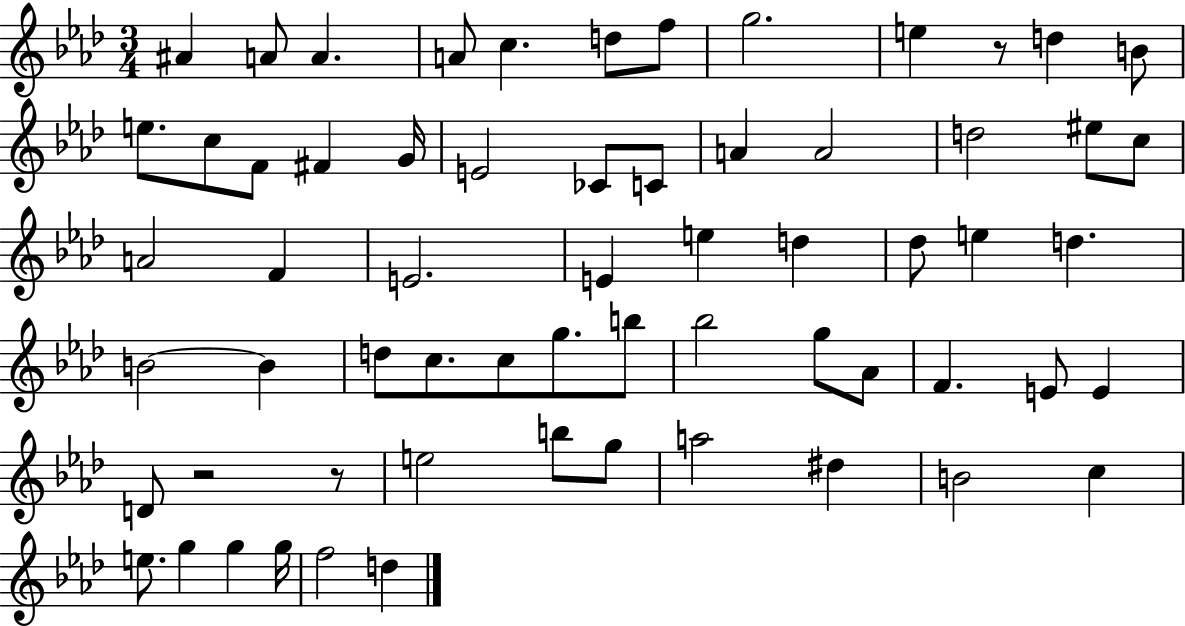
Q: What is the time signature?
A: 3/4